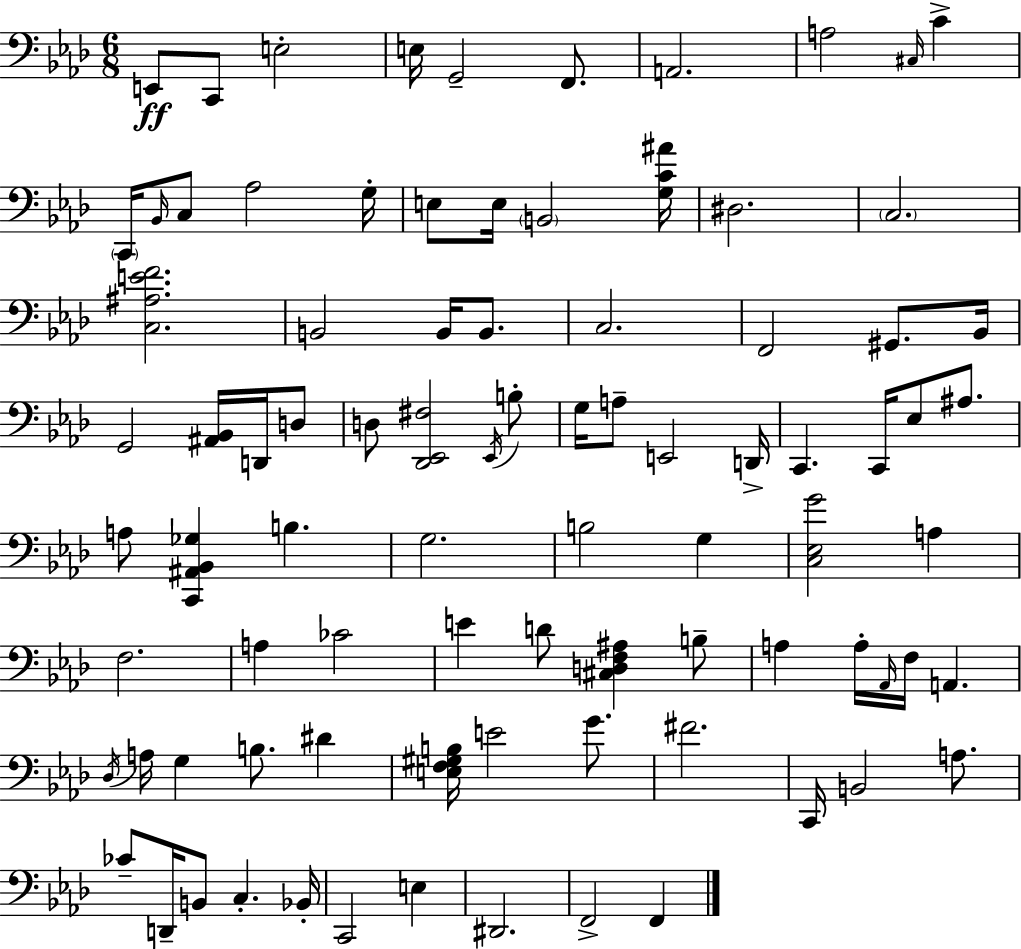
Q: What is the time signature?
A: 6/8